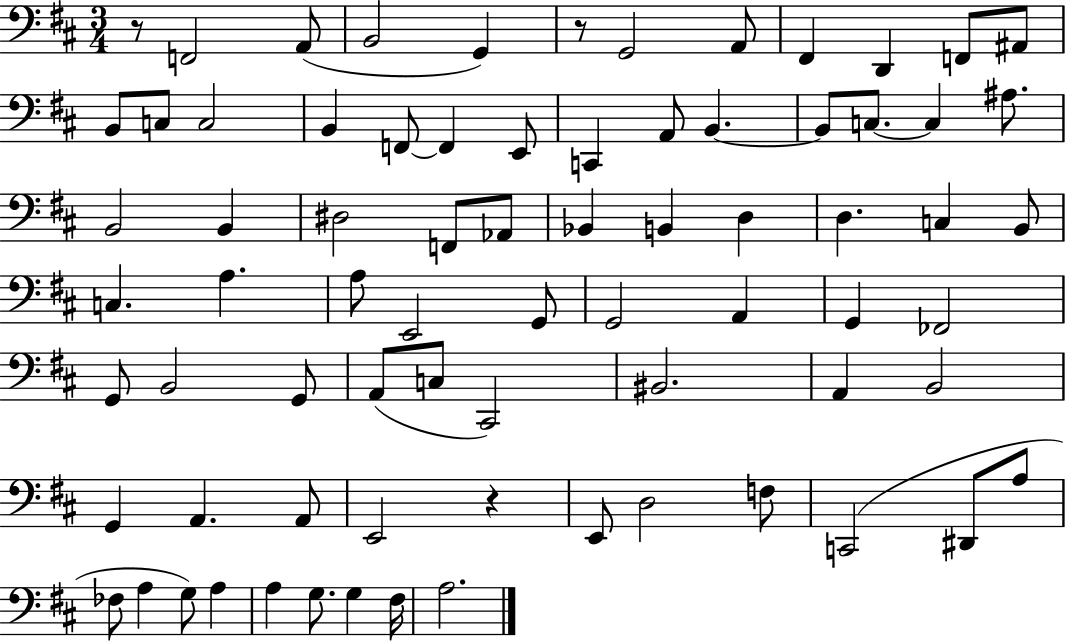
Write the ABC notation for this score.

X:1
T:
M:3/4
L:1/8
K:D clef=bass
z =F,,4 (A,, | B,,4 G,,2) | z G,,4 A,, | F,,2 D,,2 =F,, ^A,, |
B,, =C, =C,4 | B,,2 =F,,- =F,,2 E,, | =C,,2 A,, B,,3- | B,, =C,3/2- =C,2 ^A,3/2 |
B,,4 B,,2 | ^D,4 =F,, _A,, | _B,,2 =B,,2 D,2 | D,3 =C,2 B,, |
=C,3 A,3 | A, E,,4 G,, | G,,4 A,,2 | G,,2 _F,,4 |
G,, B,,4 G,, | (A,, =C, ^C,,4) | ^B,,6 | A,,2 B,,4 |
G,,2 A,,3 A,, | E,,4 z2 | E,, D,4 =F, | (=C,,4 ^D,, A, |
_F, A,2 G,) A,2 | A,2 G,3/2 G,2 F,/2 | A,6 |]